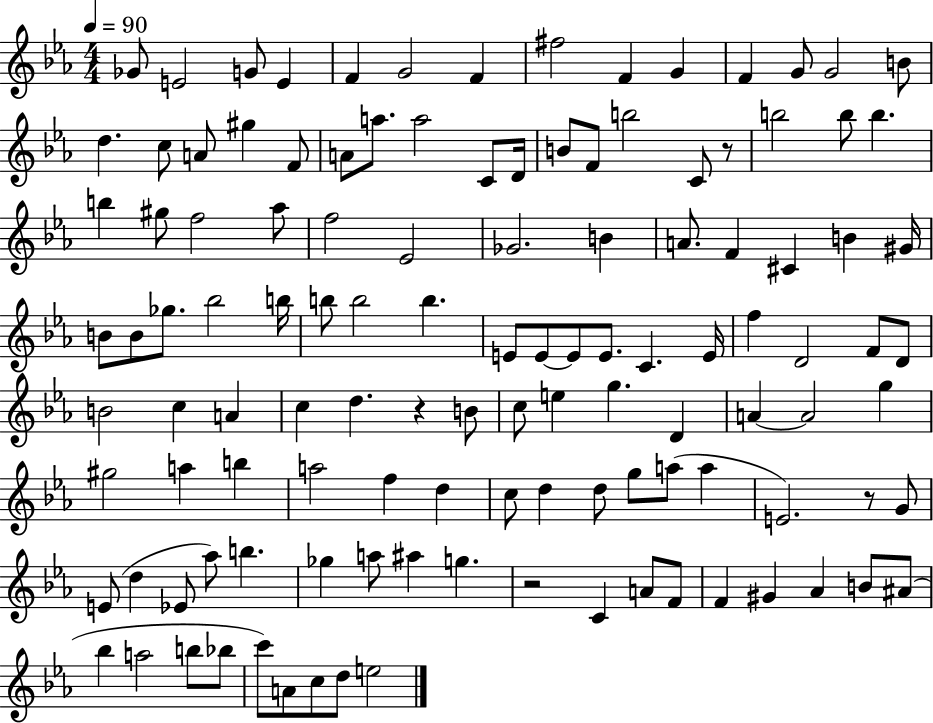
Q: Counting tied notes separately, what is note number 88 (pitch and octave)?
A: E4